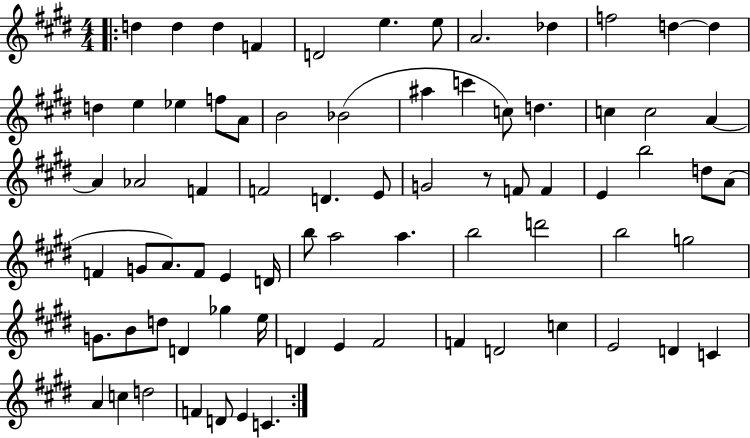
{
  \clef treble
  \numericTimeSignature
  \time 4/4
  \key e \major
  \repeat volta 2 { \bar ".|:" d''4 d''4 d''4 f'4 | d'2 e''4. e''8 | a'2. des''4 | f''2 d''4~ d''4 | \break d''4 e''4 ees''4 f''8 a'8 | b'2 bes'2( | ais''4 c'''4 c''8) d''4. | c''4 c''2 a'4~ | \break a'4 aes'2 f'4 | f'2 d'4. e'8 | g'2 r8 f'8 f'4 | e'4 b''2 d''8 a'8( | \break f'4 g'8 a'8.) f'8 e'4 d'16 | b''8 a''2 a''4. | b''2 d'''2 | b''2 g''2 | \break g'8. b'8 d''8 d'4 ges''4 e''16 | d'4 e'4 fis'2 | f'4 d'2 c''4 | e'2 d'4 c'4 | \break a'4 c''4 d''2 | f'4 d'8 e'4 c'4. | }
}